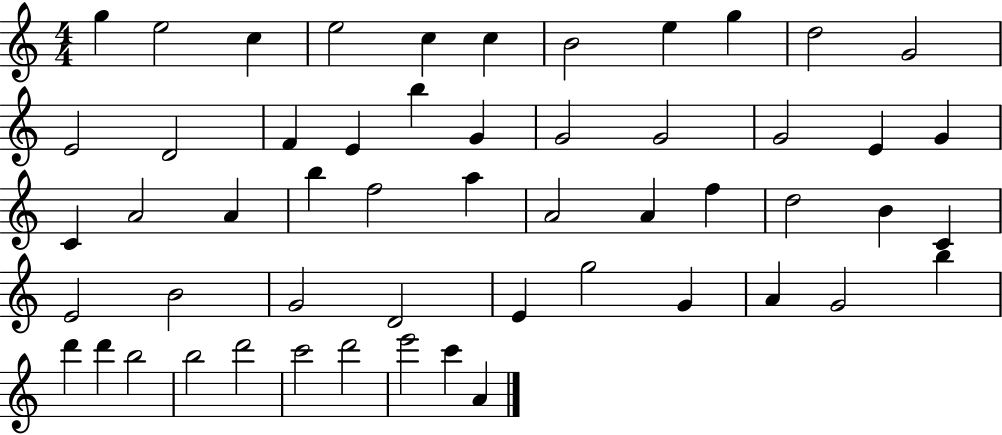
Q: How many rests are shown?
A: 0